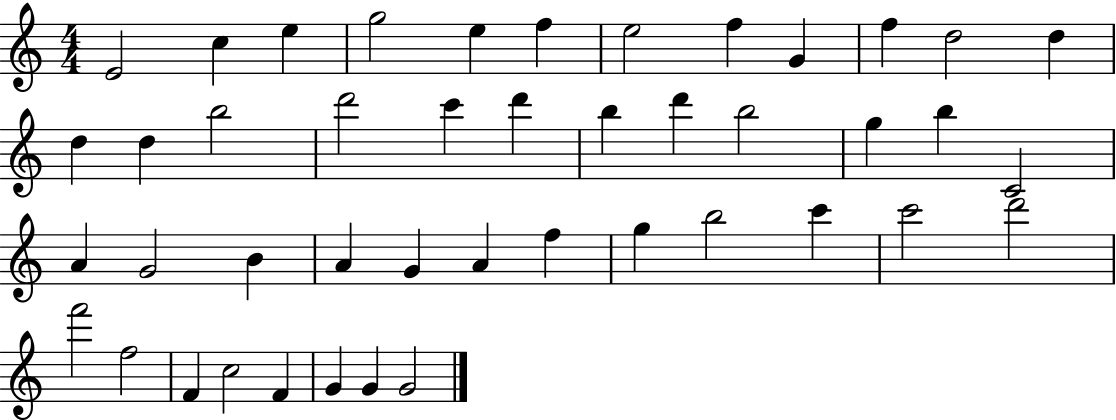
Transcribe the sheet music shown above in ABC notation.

X:1
T:
M:4/4
L:1/8
K:C
E4 c2 e2 | g4 e2 f2 | e4 f2 G2 | f2 d4 d2 |
d2 d2 b4 | d'4 c'2 d'2 | b2 d'2 b4 | g2 b2 C4 |
A2 G4 B2 | A2 G2 A2 f2 | g2 b4 c'2 | c'4 d'4 |
f'4 f4 | F2 c4 F2 | G2 G2 G4 |]